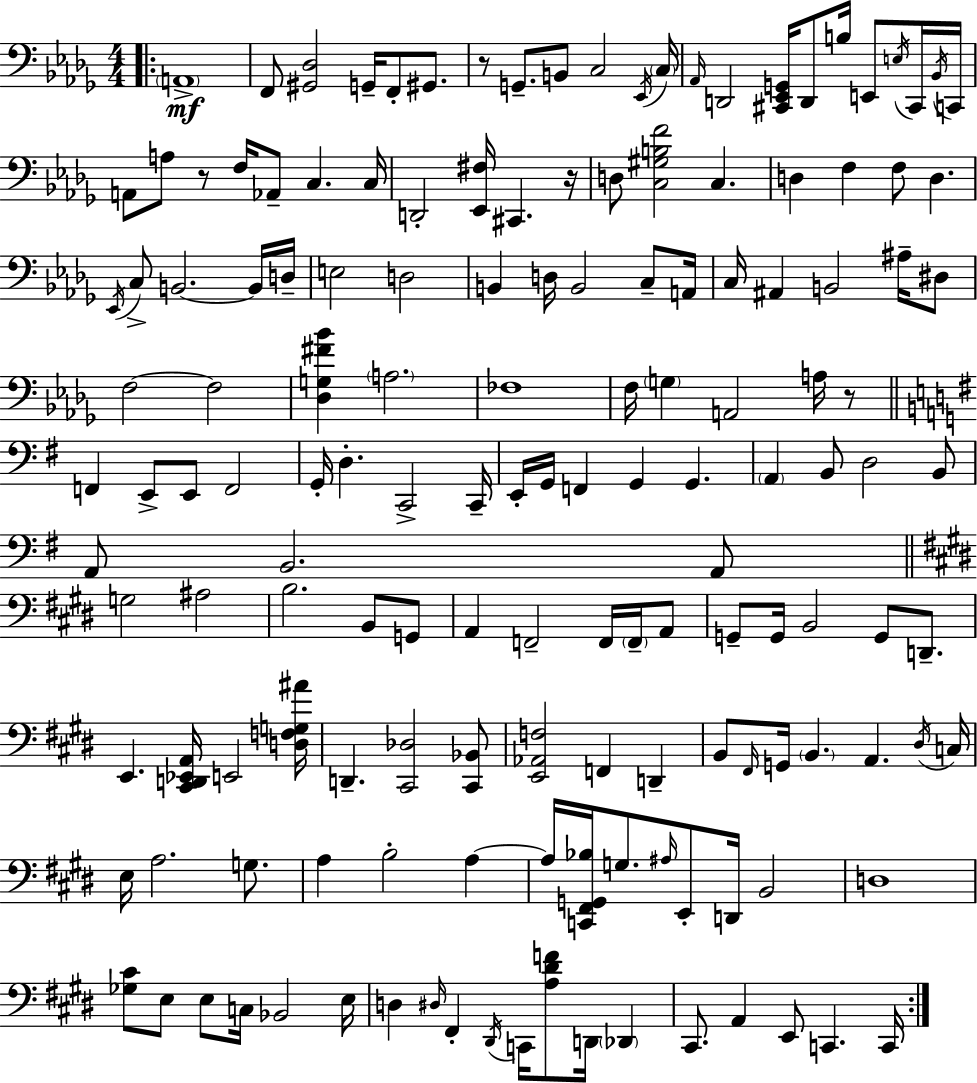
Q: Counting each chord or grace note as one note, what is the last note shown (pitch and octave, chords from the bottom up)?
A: C2